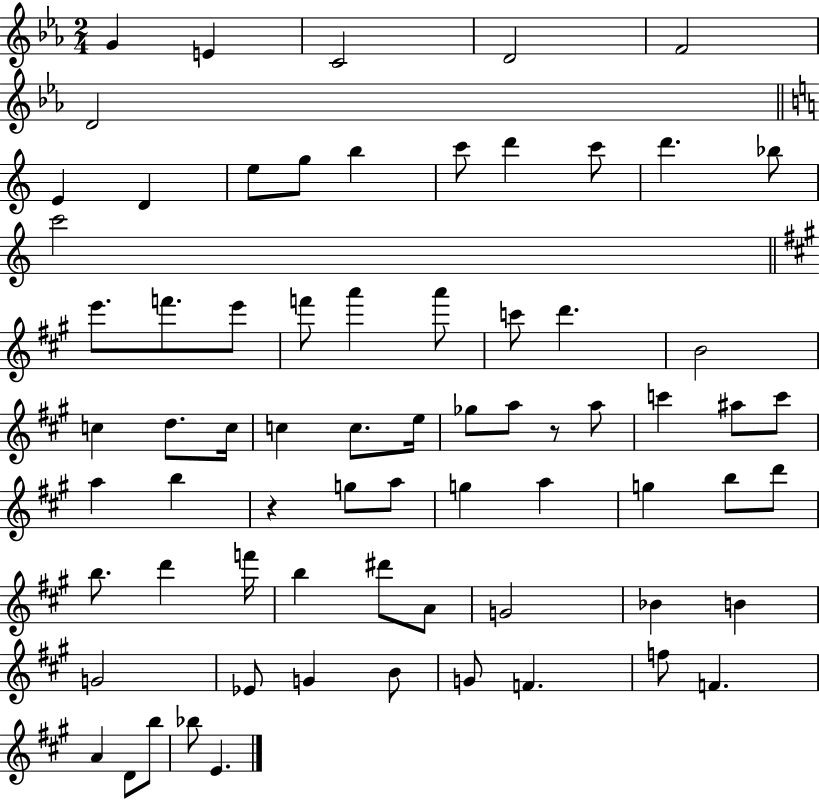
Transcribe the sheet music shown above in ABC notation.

X:1
T:
M:2/4
L:1/8
K:Eb
G2 =E2 | C4 | D4 | F4 |
D4 ||
K:C
E2 D2 | e g b2 | c' d'2 c' | d'3 _b |
c'4 ||
K:A
e'3/2 =f'3/2 e' | =f' a'2 a' | =c' d'3 | B4 |
=c2 d3/2 =c/2 | =c2 =c3/2 e/2 | _g a z a | =c'2 ^a =c' |
a2 b2 | z2 =g a | =g2 a2 | =g2 b d' |
b3/2 d'2 =f'/2 | b2 ^d' A | =G4 | _B2 =B2 |
=G4 | _E =G2 B | =G =F3 | =f =F3 |
A2 D b | _b E3 |]